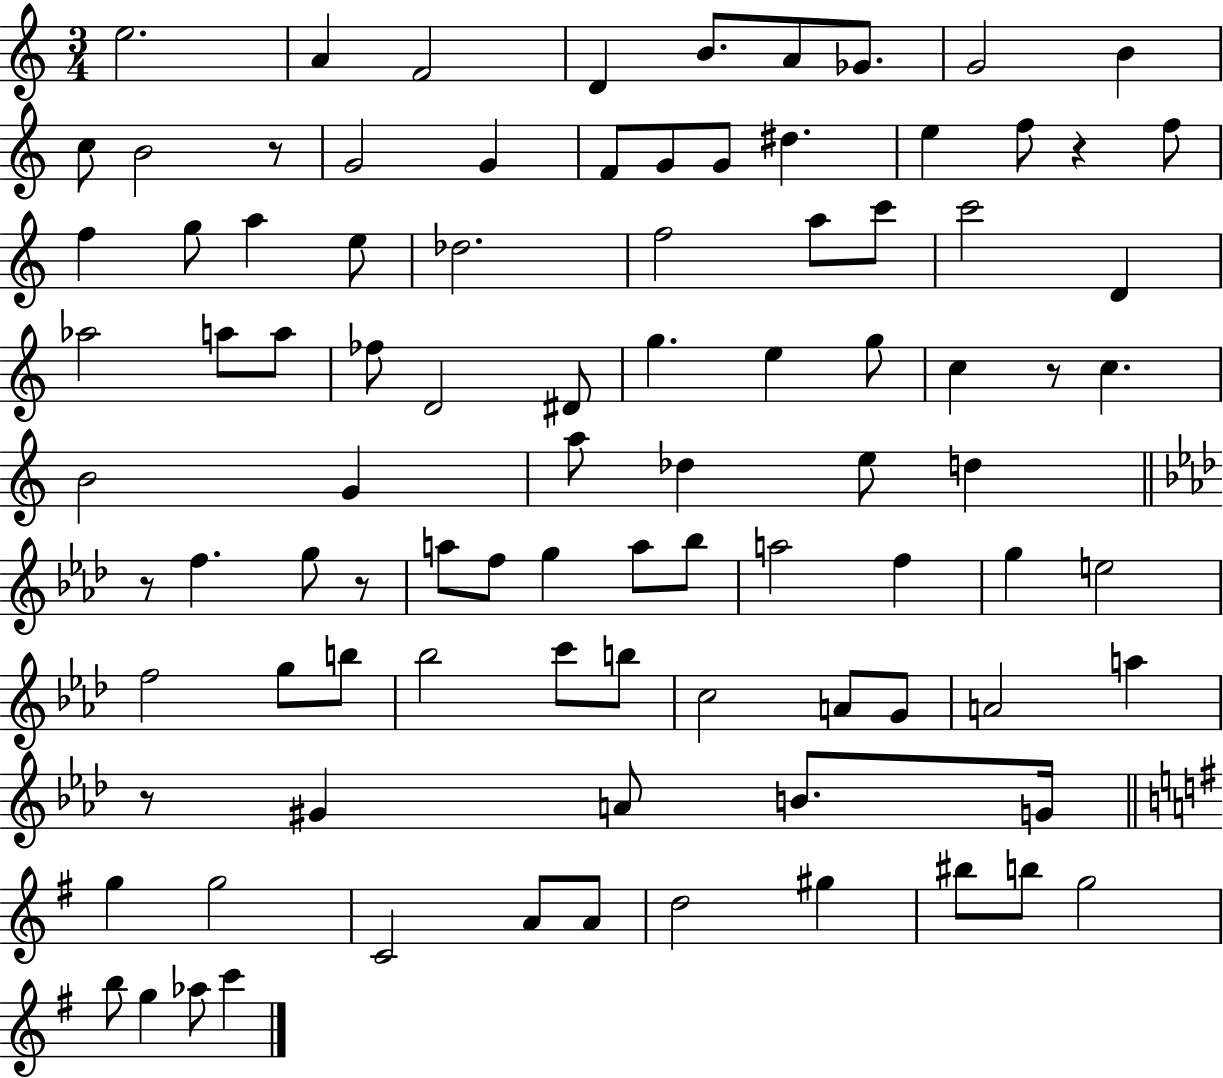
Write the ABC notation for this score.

X:1
T:
M:3/4
L:1/8
K:C
e6 | A2 F4 | D2 B3/2 A _G3/2 | G4 B2 |
c B4 z | G4 G2 | F G G ^d3 | e2 f z2 f |
f2 g a2 e | _d6 | f4 a c' | c'4 D2 |
_a4 =a =a | _f D4 ^D | g3 e2 g | c2 z c3 |
B4 G2 | a _d2 e =d2 ||
K:Fm
z f3 g z | =a f g2 =a b | =a4 f2 | g2 =e4 |
f4 g =b | b4 c' =b | c4 =A G | =A4 =a2 |
z ^G2 =A =B3/2 =G/2 ||
K:G
g2 g4 | C4 A A | d4 ^g2 | ^b =b g4 |
b g2 _a c'2 |]